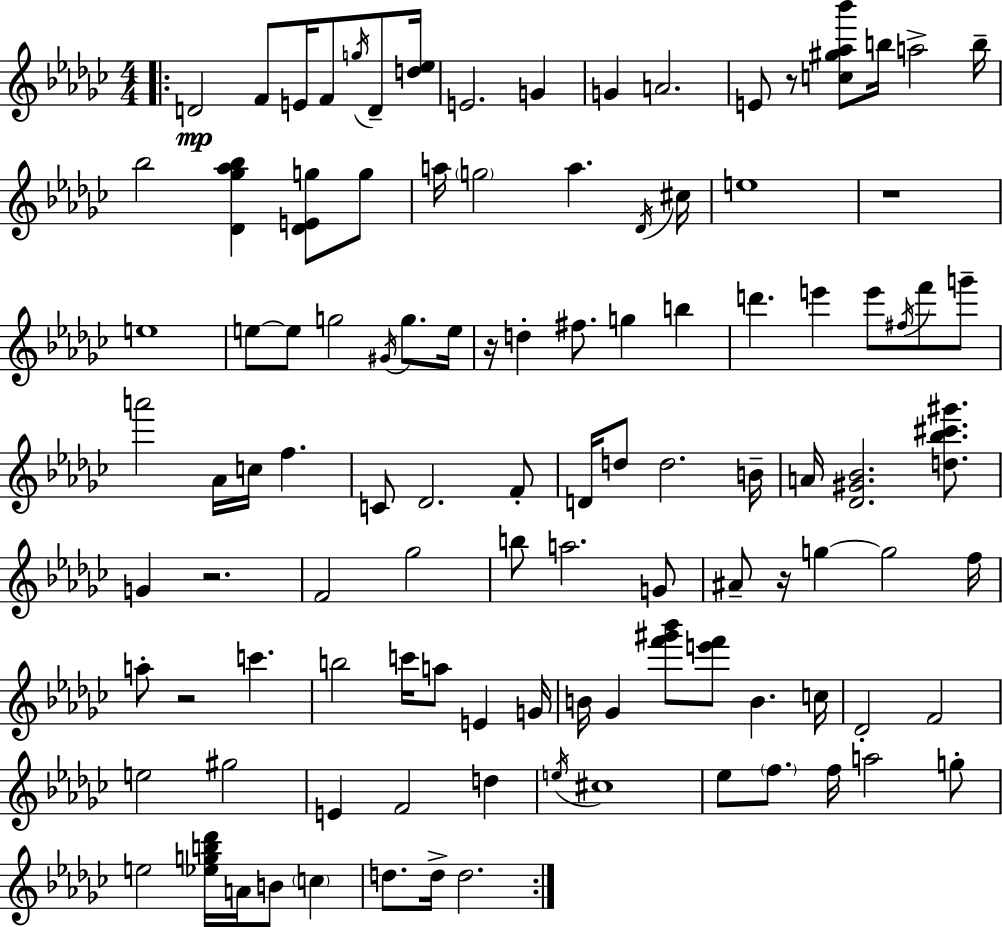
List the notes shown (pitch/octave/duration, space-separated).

D4/h F4/e E4/s F4/e {G5/s} D4/e [D5,Eb5]/s E4/h. G4/q G4/q A4/h. E4/e R/e [C5,G#5,Ab5,Bb6]/e B5/s A5/h B5/s Bb5/h [Db4,Gb5,Ab5,Bb5]/q [Db4,E4,G5]/e G5/e A5/s G5/h A5/q. {Db4/s} C#5/s E5/w R/w E5/w E5/e E5/e G5/h {G#4/s} G5/e. E5/s R/s D5/q F#5/e. G5/q B5/q D6/q. E6/q E6/e {F#5/s} F6/e G6/e A6/h Ab4/s C5/s F5/q. C4/e Db4/h. F4/e D4/s D5/e D5/h. B4/s A4/s [Db4,G#4,Bb4]/h. [D5,Bb5,C#6,G#6]/e. G4/q R/h. F4/h Gb5/h B5/e A5/h. G4/e A#4/e R/s G5/q G5/h F5/s A5/e R/h C6/q. B5/h C6/s A5/e E4/q G4/s B4/s Gb4/q [F6,G#6,Bb6]/e [E6,F6]/e B4/q. C5/s Db4/h F4/h E5/h G#5/h E4/q F4/h D5/q {E5/s} C#5/w Eb5/e F5/e. F5/s A5/h G5/e E5/h [Eb5,G5,B5,Db6]/s A4/s B4/e C5/q D5/e. D5/s D5/h.